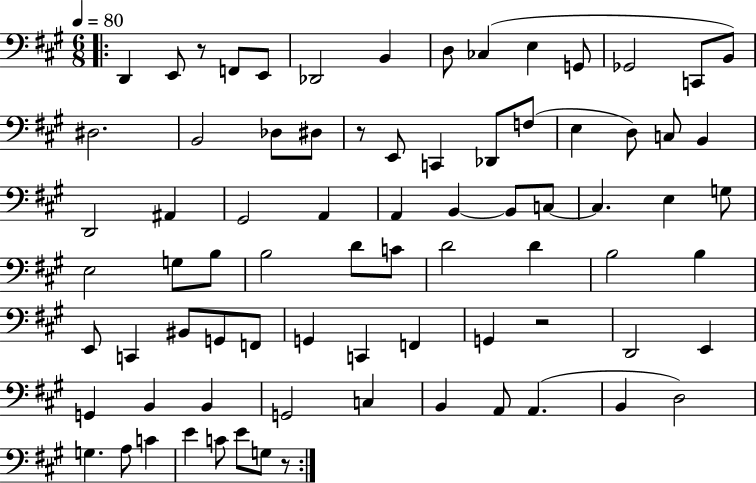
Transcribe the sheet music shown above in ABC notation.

X:1
T:
M:6/8
L:1/8
Q:1/4=80
K:A clef=bass
|: D,,2 E,, z =F,, E,, | _D,,4 B,,2 | D, (_C,2 E,2 =G,, | _G,,4 =C,, B,,) |
^D,6 | B,,4 _D, ^D, | z E,, =C,,2 _D,, (=F, | E,2 D,) =C, B,,2 |
D,,4 ^A,,2 | G,,4 A,,2 | A,,2 B,,2- B,, =C,- | =C,3 E,2 =G, |
E,4 =G, B, | B,4 D =C | D4 D2 | B,4 B,2 |
E,, =C,,2 ^B,, =G,, =F,, | =G,,2 =C,,2 =F,,2 | =G,,2 z4 | D,,4 E,,2 |
=G,,2 B,,2 B,,2 | =G,,4 =C,2 | B,,2 A,, (A,,3 | B,,2 D,4) |
=G,3 A, =C2 | E2 =C E =G, z :|